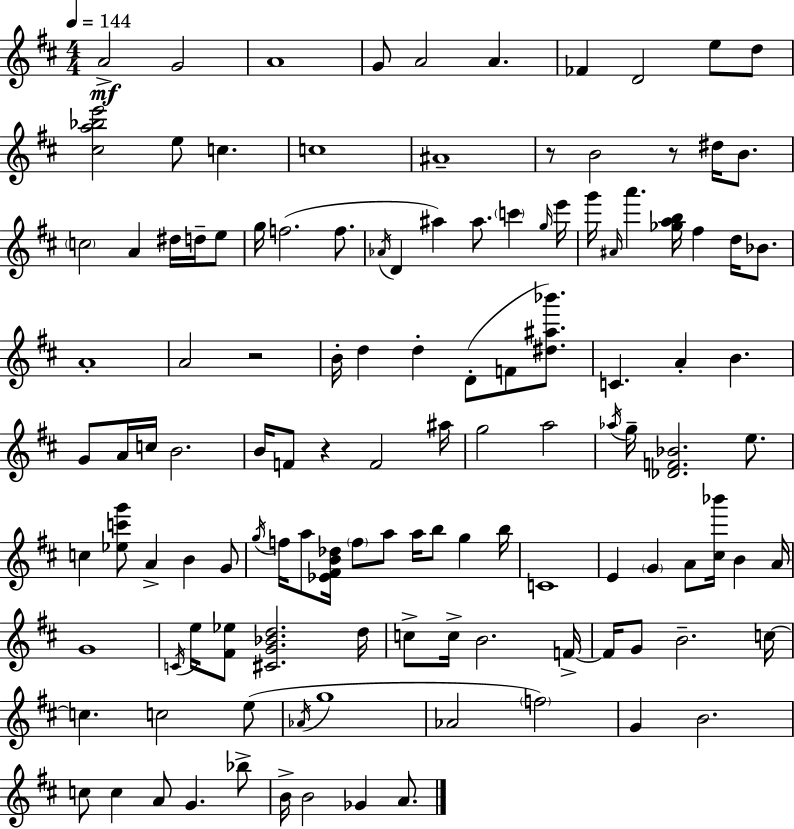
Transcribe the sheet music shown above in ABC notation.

X:1
T:
M:4/4
L:1/8
Q:1/4=144
K:D
!mf!!accent!A4 G4 | A8 | G A4 A3 | _F2 D4 e d |
[ca_be']4 e =c3 | =c8 | !tenuto!^A8 | z B4 z ^d/2 B3/2 |
=c4 A2 ^d/2 !tenuto!=d/2 e | g/2 (=f6 =f3/2 | {/_A/2} D2 ^a2) ^a3/2 =c'2 {g/2} e'/2 | g'/2 {^A/2} =a'3 [_g=ab]/2 f2 d/2 _B3/2 |
.A8 | A4 z4 | .B/2 d2 .d2 (.D =F [^d^a_b']3/2) | =C3 .A2 B3 |
G A/2 =c/2 B6 | B/2 =F z2 =F4 ^a/2 | g4 a4 | {/_a/2} !tenuto!g/2 [_D=F_B]6 e3/2 |
=c2 [_e=c'g'] !accent!A2 B2 G | {/g/2} =f/2 a [_E^FB_d]/2 =f a a/2 b g2 b/2 | =C8 | E2 G2 A [c_b']/2 =B2 A/2 |
G8 | {/=C/2} e/2 [F_e] [^CG_Bd]6 d/2 | !accent!=c !accent!=c/2 B6 !accent!=F/2- | =F/2 G !tenuto!B6 =c/2- |
=c3 =c4 (e | {/_A/2} g8 | _A4 =f4) | G2 B6 |
=c =c2 A G3 !accent!_b | !accent!B/2 B4 _G2 A3/2 |]